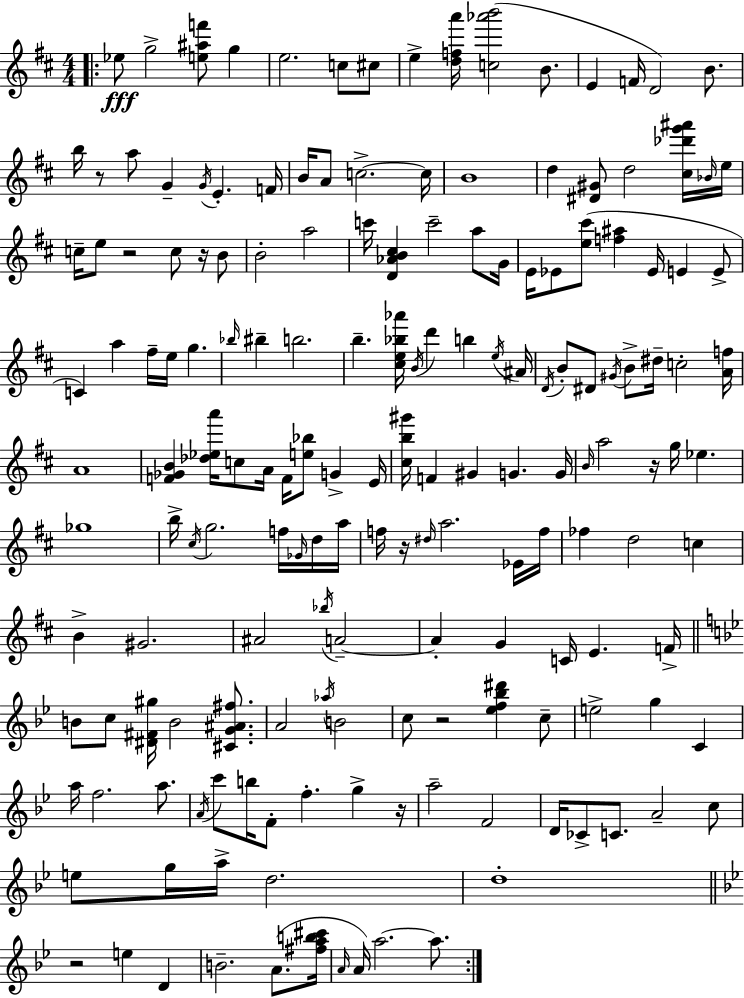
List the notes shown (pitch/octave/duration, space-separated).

Eb5/e G5/h [E5,A#5,F6]/e G5/q E5/h. C5/e C#5/e E5/q [D5,F5,A6]/s [C5,Ab6,B6]/h B4/e. E4/q F4/s D4/h B4/e. B5/s R/e A5/e G4/q {G4/s} E4/q. F4/s B4/s A4/e C5/h. C5/s B4/w D5/q [D#4,G#4]/e D5/h [C#5,Db6,G6,A#6]/s {Bb4/s} E5/s C5/s E5/e R/h C5/e R/s B4/e B4/h A5/h C6/s [D4,Ab4,B4,C#5]/q C6/h A5/e G4/s E4/s Eb4/e [E5,C#6]/e [F5,A#5]/q Eb4/s E4/q E4/e C4/q A5/q F#5/s E5/s G5/q. {Bb5/s} B#5/q B5/h. B5/q. [C#5,E5,Bb5,Ab6]/s {B4/s} D6/q B5/q {E5/s} A#4/s {D4/s} B4/e D#4/e {G#4/s} B4/e D#5/s C5/h [A4,F5]/s A4/w [F4,Gb4,B4]/q [Db5,Eb5,A6]/s C5/e A4/s F4/s [E5,Bb5]/e G4/q E4/s [C#5,B5,G#6]/s F4/q G#4/q G4/q. G4/s {B4/s} A5/h R/s G5/s Eb5/q. Gb5/w B5/s {C#5/s} G5/h. F5/s {Gb4/s} D5/s A5/s F5/s R/s {D#5/s} A5/h. Eb4/s F5/s Fb5/q D5/h C5/q B4/q G#4/h. A#4/h {Bb5/s} A4/h A4/q G4/q C4/s E4/q. F4/s B4/e C5/e [D#4,F#4,G#5]/s B4/h [C#4,G4,A#4,F#5]/e. A4/h {Ab5/s} B4/h C5/e R/h [Eb5,F5,Bb5,D#6]/q C5/e E5/h G5/q C4/q A5/s F5/h. A5/e. {A4/s} C6/e B5/s F4/e F5/q. G5/q R/s A5/h F4/h D4/s Cb4/e C4/e. A4/h C5/e E5/e G5/s A5/s D5/h. D5/w R/h E5/q D4/q B4/h. A4/e. [F#5,A5,B5,C#6]/s {A4/s} A4/s A5/h. A5/e.